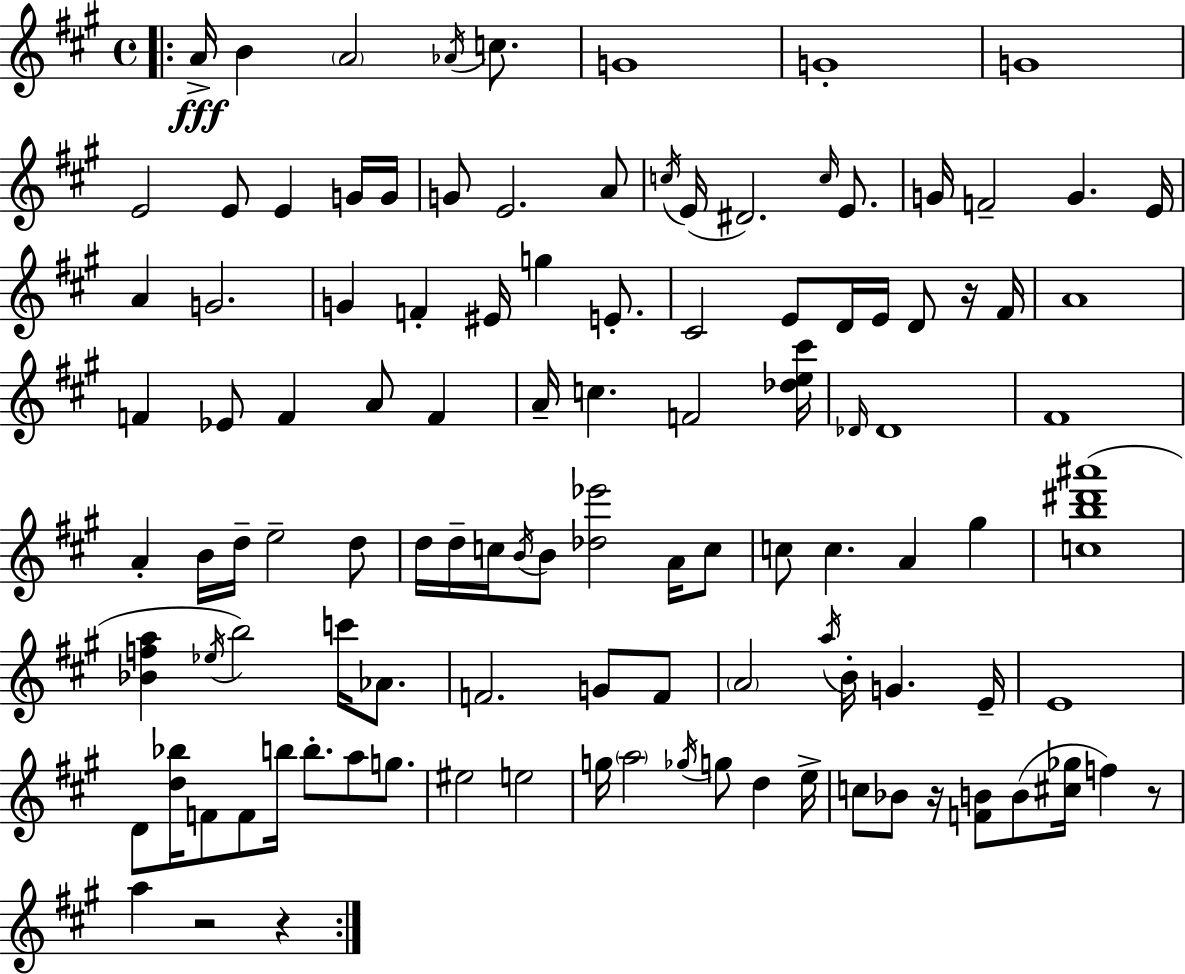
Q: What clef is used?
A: treble